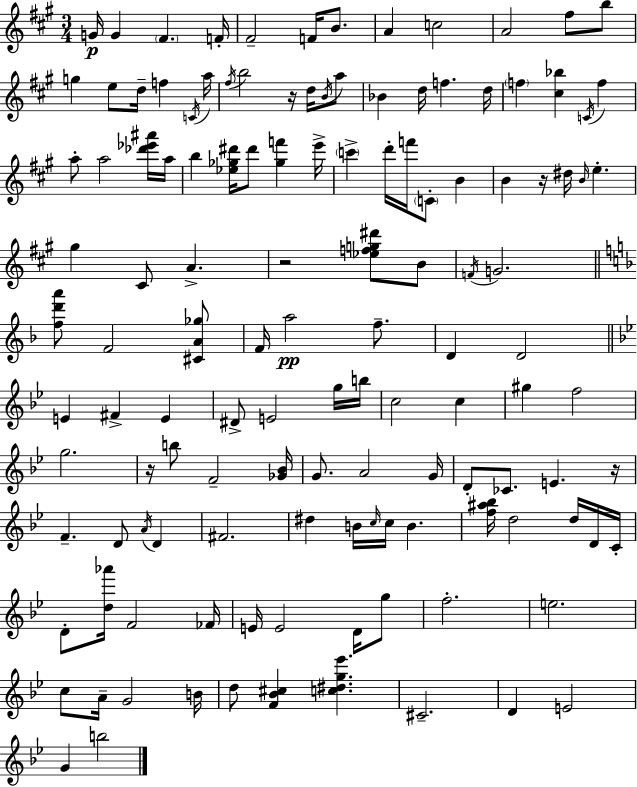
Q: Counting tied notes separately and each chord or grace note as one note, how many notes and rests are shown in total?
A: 127